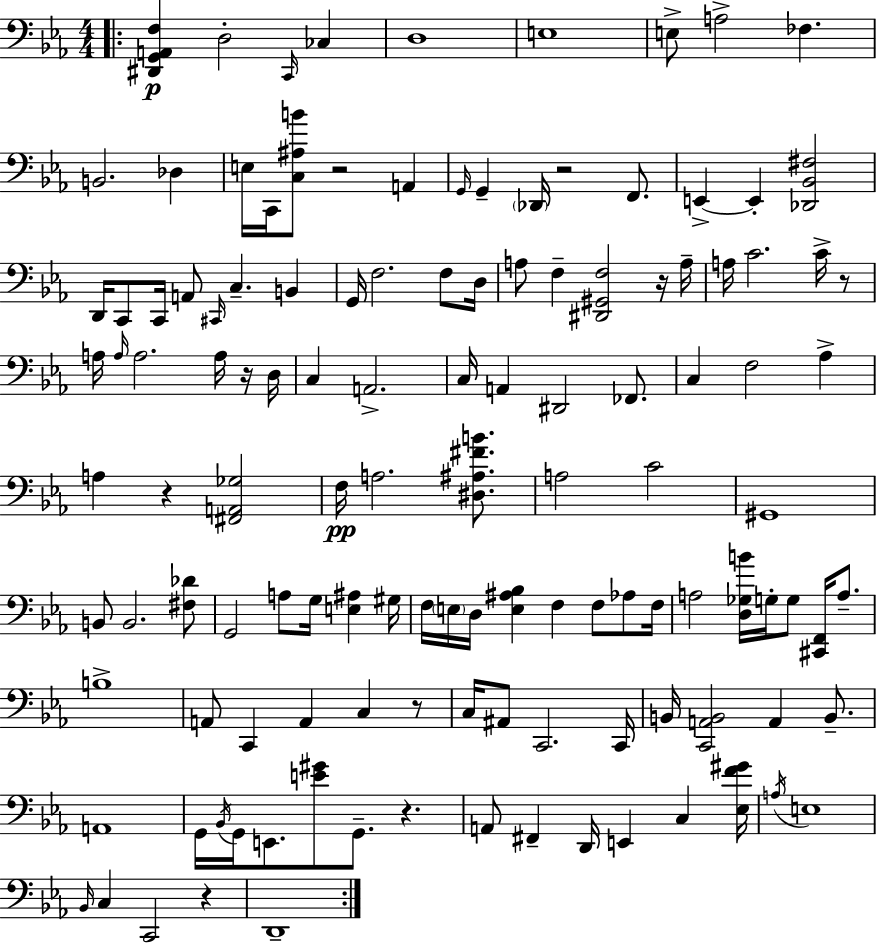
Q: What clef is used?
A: bass